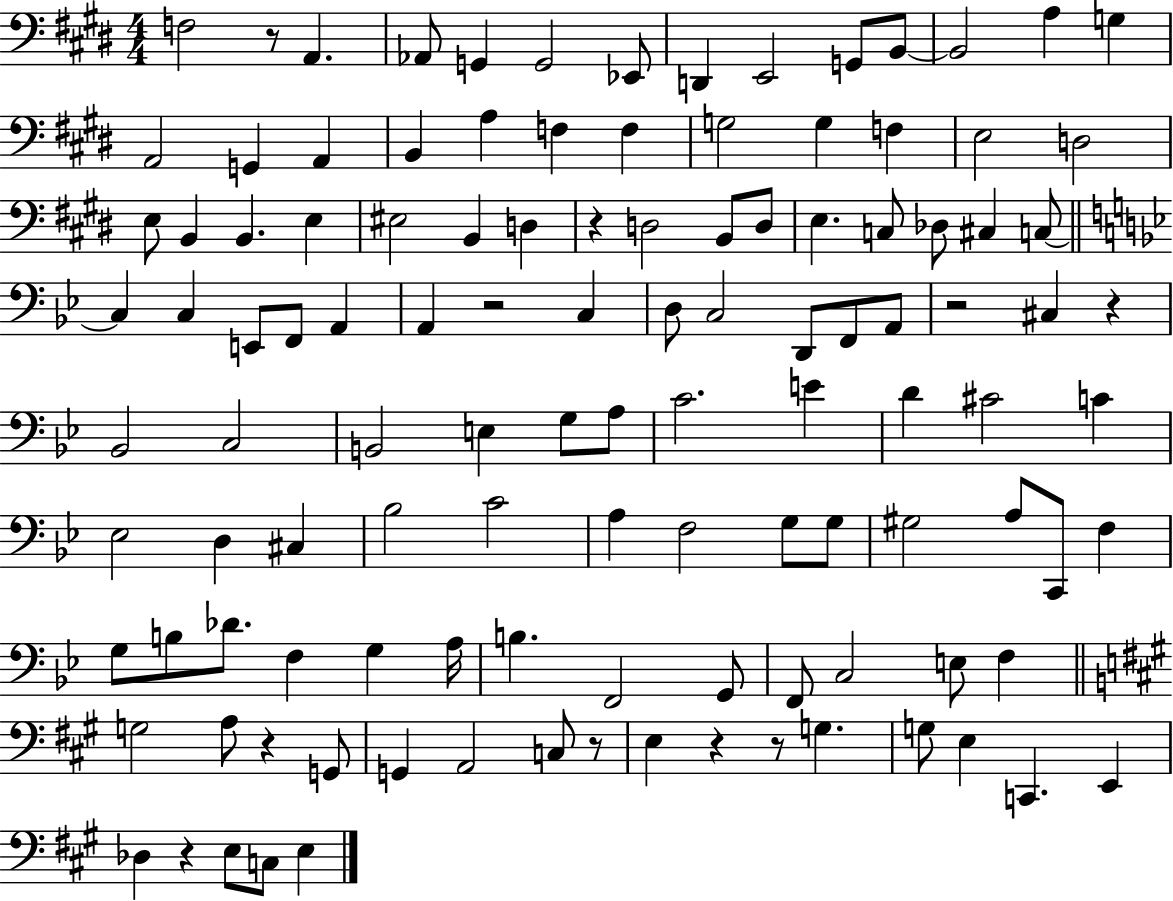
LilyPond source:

{
  \clef bass
  \numericTimeSignature
  \time 4/4
  \key e \major
  f2 r8 a,4. | aes,8 g,4 g,2 ees,8 | d,4 e,2 g,8 b,8~ | b,2 a4 g4 | \break a,2 g,4 a,4 | b,4 a4 f4 f4 | g2 g4 f4 | e2 d2 | \break e8 b,4 b,4. e4 | eis2 b,4 d4 | r4 d2 b,8 d8 | e4. c8 des8 cis4 c8~ | \break \bar "||" \break \key bes \major c4 c4 e,8 f,8 a,4 | a,4 r2 c4 | d8 c2 d,8 f,8 a,8 | r2 cis4 r4 | \break bes,2 c2 | b,2 e4 g8 a8 | c'2. e'4 | d'4 cis'2 c'4 | \break ees2 d4 cis4 | bes2 c'2 | a4 f2 g8 g8 | gis2 a8 c,8 f4 | \break g8 b8 des'8. f4 g4 a16 | b4. f,2 g,8 | f,8 c2 e8 f4 | \bar "||" \break \key a \major g2 a8 r4 g,8 | g,4 a,2 c8 r8 | e4 r4 r8 g4. | g8 e4 c,4. e,4 | \break des4 r4 e8 c8 e4 | \bar "|."
}